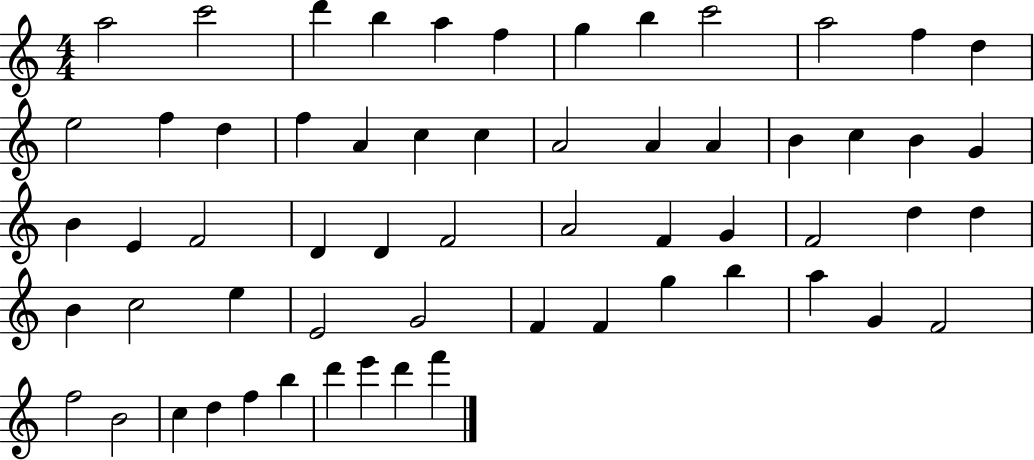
{
  \clef treble
  \numericTimeSignature
  \time 4/4
  \key c \major
  a''2 c'''2 | d'''4 b''4 a''4 f''4 | g''4 b''4 c'''2 | a''2 f''4 d''4 | \break e''2 f''4 d''4 | f''4 a'4 c''4 c''4 | a'2 a'4 a'4 | b'4 c''4 b'4 g'4 | \break b'4 e'4 f'2 | d'4 d'4 f'2 | a'2 f'4 g'4 | f'2 d''4 d''4 | \break b'4 c''2 e''4 | e'2 g'2 | f'4 f'4 g''4 b''4 | a''4 g'4 f'2 | \break f''2 b'2 | c''4 d''4 f''4 b''4 | d'''4 e'''4 d'''4 f'''4 | \bar "|."
}